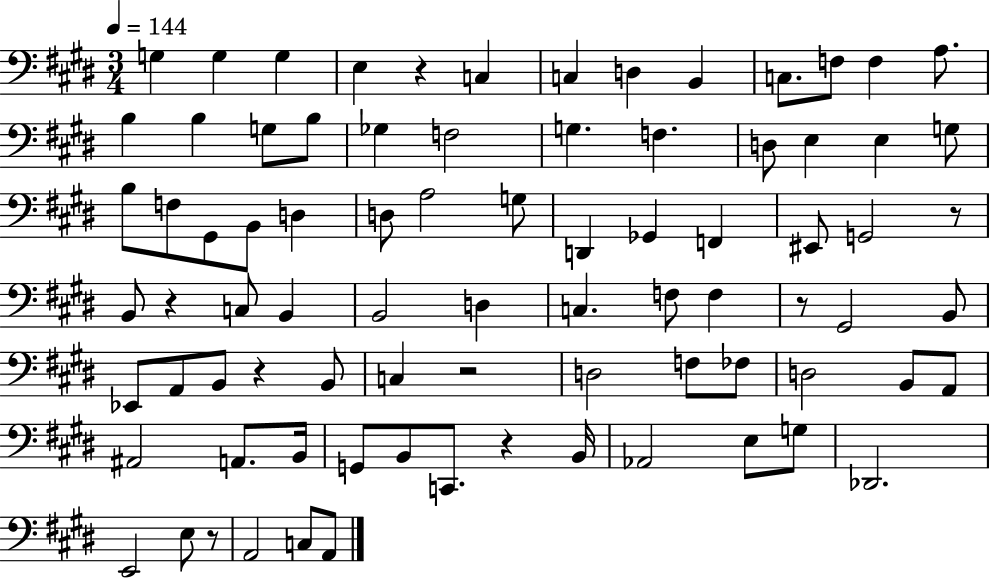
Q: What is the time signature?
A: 3/4